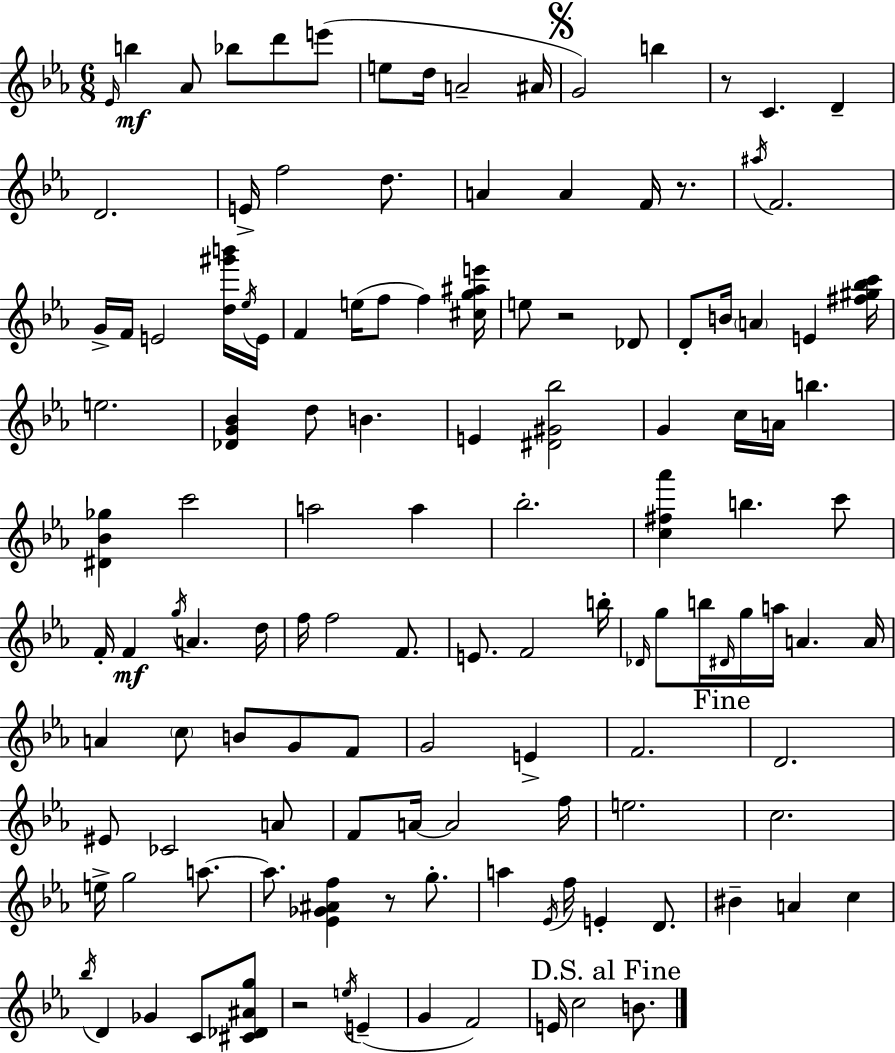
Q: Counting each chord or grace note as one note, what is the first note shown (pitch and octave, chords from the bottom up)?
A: Eb4